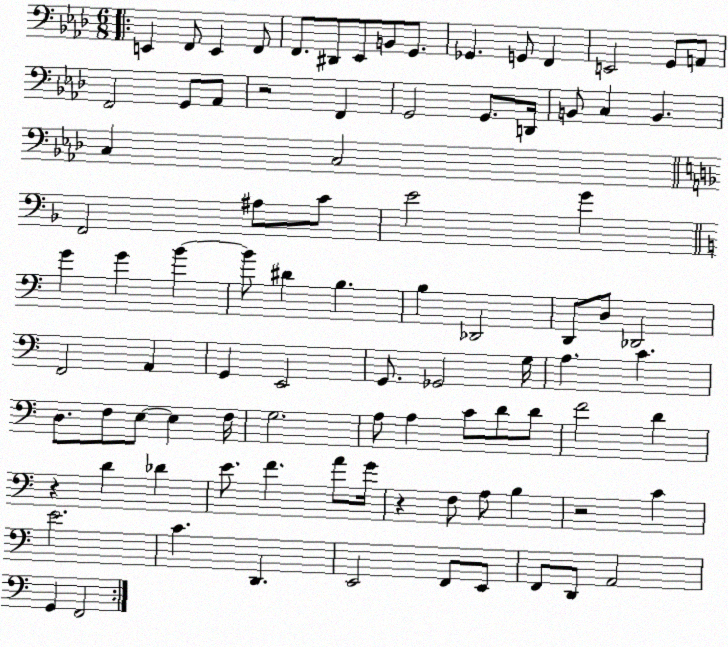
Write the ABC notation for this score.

X:1
T:
M:6/8
L:1/8
K:Ab clef=bass
|: =E,,2 F,, =E,,2 F,, | F,,3/2 ^D,, E,, =B,, G,,3/2 | _G,,3 =G,, F,,2 | =E,,4 G,, =A,, |
F,,4 G,, A,, | z4 F,,2 | G,,4 G,,3/2 =D,,/2 | =B,, C,2 =B,,3 |
C,2 C,4 ||
K:F clef=bass
F,,4 ^A, C | E4 G2 ||
K:C clef=bass
G2 G2 B2- | B ^D2 B,3 | B,2 _D,,4 | D,, D, _D,,4 |
F,,4 A,,2 | G,,2 E,,4 | G,,3/2 _G,,4 =G,/2 | A,3 C3 |
D,3/2 F, E,- E,2 F,/2 | G,6 | A, A,2 C D D | F4 D2 |
z2 D2 _D2 | E3/2 F3 A G/2 | z2 F, A, B,2 | z4 C2 |
E6 | C3 D,,3 | E,,4 F,, E,, | F,, D,, A,,4 |
G,,2 F,,4 :|